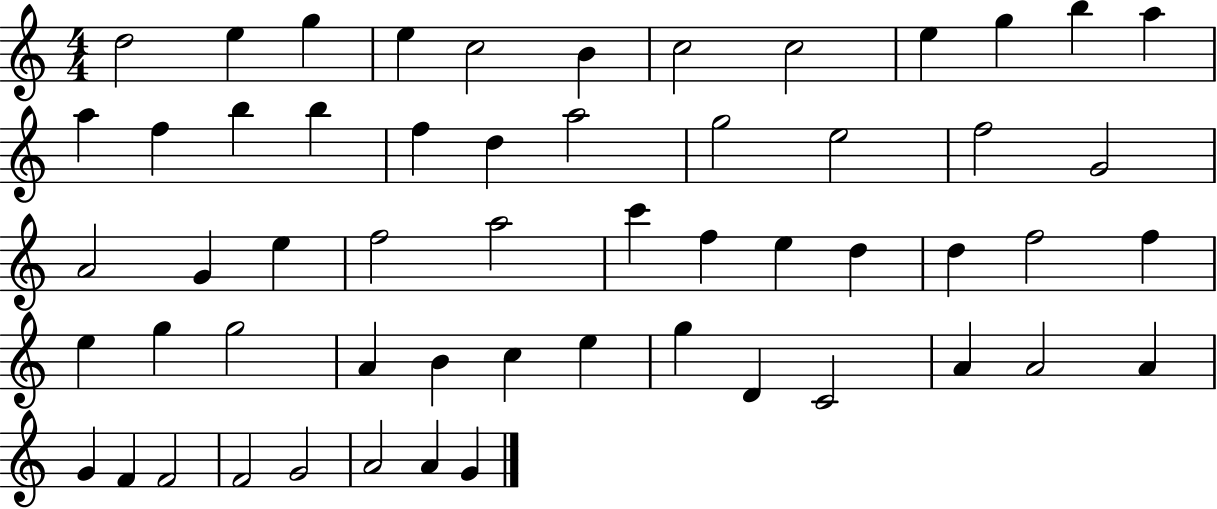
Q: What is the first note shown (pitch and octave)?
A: D5